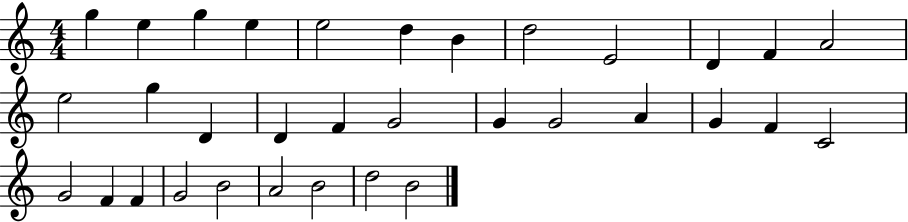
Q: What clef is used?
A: treble